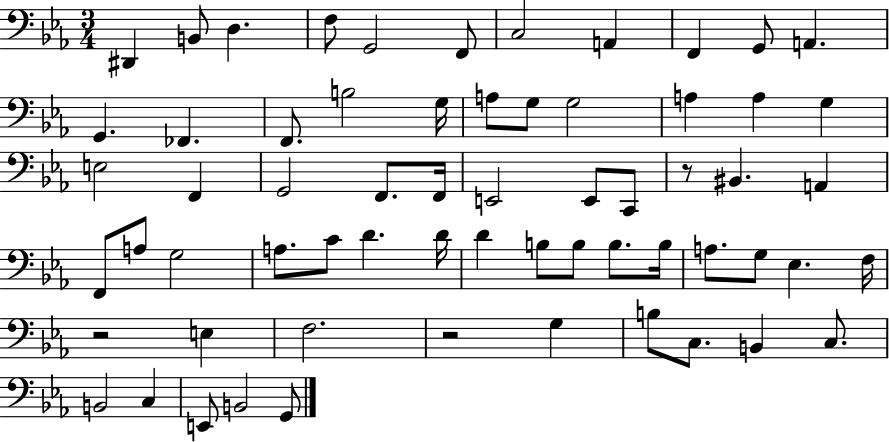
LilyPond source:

{
  \clef bass
  \numericTimeSignature
  \time 3/4
  \key ees \major
  dis,4 b,8 d4. | f8 g,2 f,8 | c2 a,4 | f,4 g,8 a,4. | \break g,4. fes,4. | f,8. b2 g16 | a8 g8 g2 | a4 a4 g4 | \break e2 f,4 | g,2 f,8. f,16 | e,2 e,8 c,8 | r8 bis,4. a,4 | \break f,8 a8 g2 | a8. c'8 d'4. d'16 | d'4 b8 b8 b8. b16 | a8. g8 ees4. f16 | \break r2 e4 | f2. | r2 g4 | b8 c8. b,4 c8. | \break b,2 c4 | e,8 b,2 g,8 | \bar "|."
}